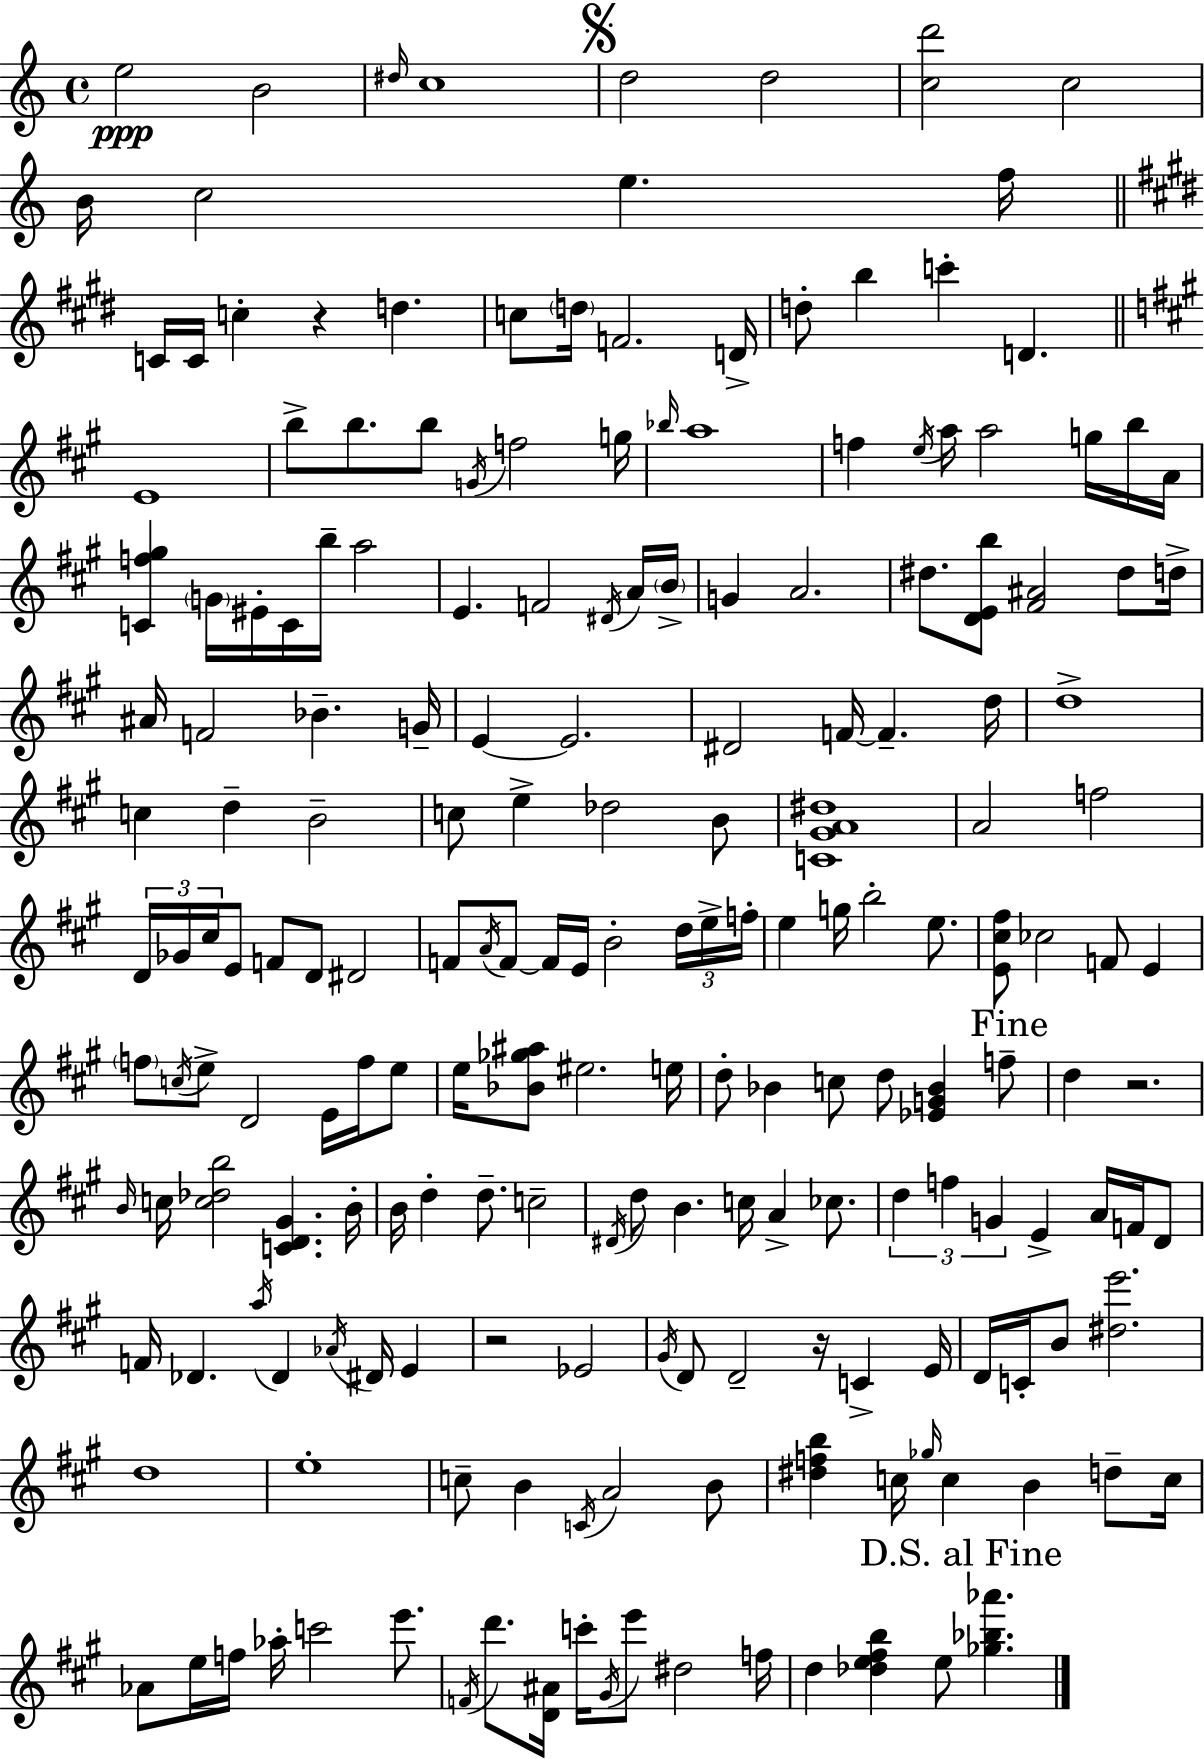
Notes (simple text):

E5/h B4/h {D#5/s} C5/w D5/h D5/h [C5,D6]/h C5/h B4/s C5/h E5/q. F5/s C4/s C4/s C5/q R/q D5/q. C5/e D5/s F4/h. D4/s D5/e B5/q C6/q D4/q. E4/w B5/e B5/e. B5/e {G4/s} F5/h G5/s {Bb5/s} A5/w F5/q {E5/s} A5/s A5/h G5/s B5/s A4/s [C4,F5,G#5]/q G4/s E#4/s C4/s B5/s A5/h E4/q. F4/h {D#4/s} A4/s B4/s G4/q A4/h. D#5/e. [D4,E4,B5]/e [F#4,A#4]/h D#5/e D5/s A#4/s F4/h Bb4/q. G4/s E4/q E4/h. D#4/h F4/s F4/q. D5/s D5/w C5/q D5/q B4/h C5/e E5/q Db5/h B4/e [C4,G#4,A4,D#5]/w A4/h F5/h 3(D4/s Gb4/s C#5/s) E4/e F4/e D4/e D#4/h F4/e {A4/s} F4/e F4/s E4/s B4/h 3(D5/s E5/s F5/s) E5/q G5/s B5/h E5/e. [E4,C#5,F#5]/e Cb5/h F4/e E4/q F5/e {C5/s} E5/e D4/h E4/s F5/s E5/e E5/s [Bb4,Gb5,A#5]/e E#5/h. E5/s D5/e Bb4/q C5/e D5/e [Eb4,G4,Bb4]/q F5/e D5/q R/h. {B4/s} C5/s [C5,Db5,B5]/h [C4,D4,G#4]/q. B4/s B4/s D5/q D5/e. C5/h {D#4/s} D5/e B4/q. C5/s A4/q Cb5/e. 3(D5/q F5/q G4/q) E4/q A4/s F4/s D4/e F4/s Db4/q. {A5/s} Db4/q {Ab4/s} D#4/s E4/q R/h Eb4/h {G#4/s} D4/e D4/h R/s C4/q E4/s D4/s C4/s B4/e [D#5,E6]/h. D5/w E5/w C5/e B4/q {C4/s} A4/h B4/e [D#5,F5,B5]/q C5/s {Gb5/s} C5/q B4/q D5/e C5/s Ab4/e E5/s F5/s Ab5/s C6/h E6/e. {F4/s} D6/e. [D4,A#4]/s C6/s {G#4/s} E6/e D#5/h F5/s D5/q [Db5,E5,F#5,B5]/q E5/e [Gb5,Bb5,Ab6]/q.